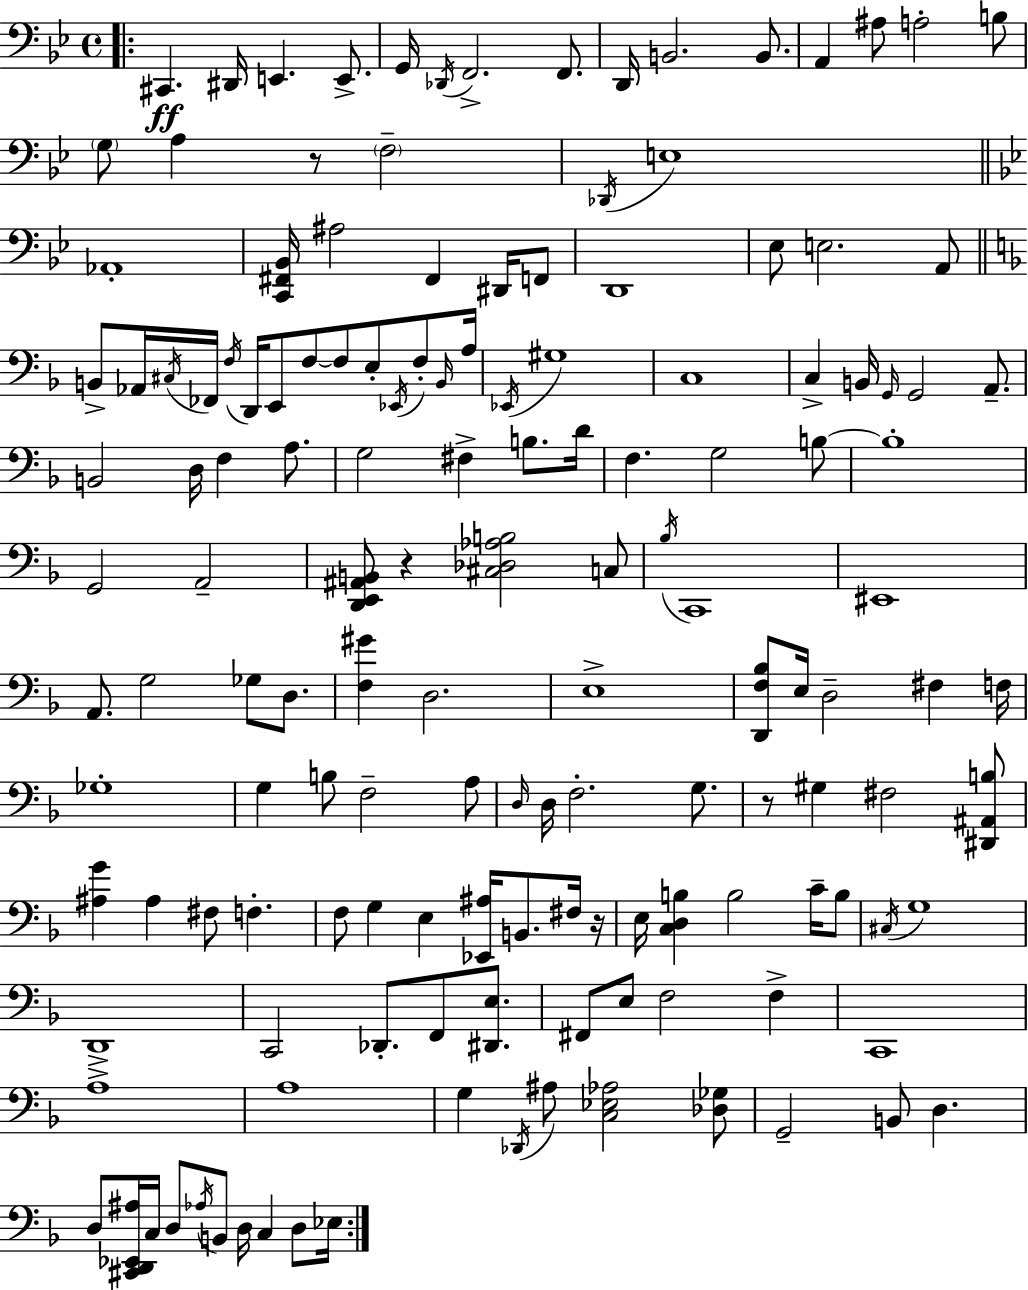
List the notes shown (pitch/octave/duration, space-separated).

C#2/q. D#2/s E2/q. E2/e. G2/s {Db2/s} F2/h. F2/e. D2/s B2/h. B2/e. A2/q A#3/e A3/h B3/e G3/e A3/q R/e F3/h {Db2/s} E3/w Ab2/w [C2,F#2,Bb2]/s A#3/h F#2/q D#2/s F2/e D2/w Eb3/e E3/h. A2/e B2/e Ab2/s {C#3/s} Fb2/s {F3/s} D2/s E2/e F3/e F3/e E3/e {Eb2/s} F3/e {B2/s} A3/s {Eb2/s} G#3/w C3/w C3/q B2/s {G2/s} G2/h A2/e. B2/h D3/s F3/q A3/e. G3/h F#3/q B3/e. D4/s F3/q. G3/h B3/e B3/w G2/h A2/h [D2,E2,A#2,B2]/e R/q [C#3,Db3,Ab3,B3]/h C3/e {Bb3/s} C2/w E#2/w A2/e. G3/h Gb3/e D3/e. [F3,G#4]/q D3/h. E3/w [D2,F3,Bb3]/e E3/s D3/h F#3/q F3/s Gb3/w G3/q B3/e F3/h A3/e {D3/s} D3/s F3/h. G3/e. R/e G#3/q F#3/h [D#2,A#2,B3]/e [A#3,G4]/q A#3/q F#3/e F3/q. F3/e G3/q E3/q [Eb2,A#3]/s B2/e. F#3/s R/s E3/s [C3,D3,B3]/q B3/h C4/s B3/e {C#3/s} G3/w D2/w C2/h Db2/e. F2/e [D#2,E3]/e. F#2/e E3/e F3/h F3/q C2/w A3/w A3/w G3/q {Db2/s} A#3/e [C3,Eb3,Ab3]/h [Db3,Gb3]/e G2/h B2/e D3/q. D3/e [C#2,D2,Eb2,A#3]/s C3/s D3/e {Ab3/s} B2/e D3/s C3/q D3/e Eb3/s